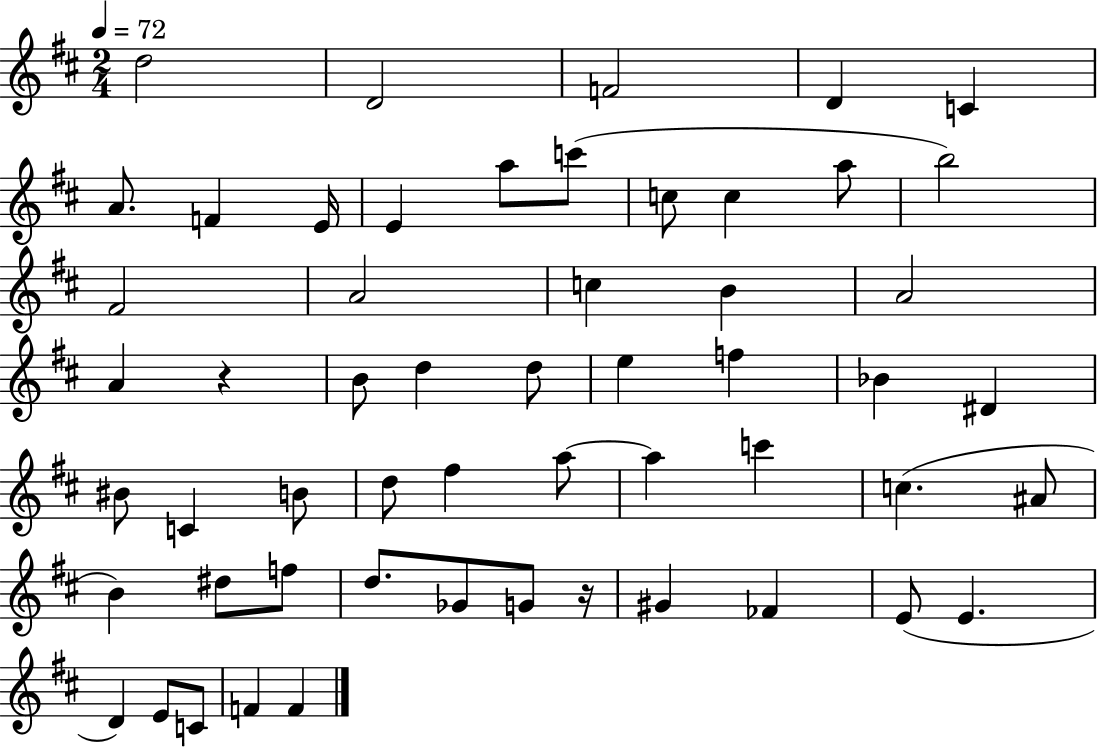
{
  \clef treble
  \numericTimeSignature
  \time 2/4
  \key d \major
  \tempo 4 = 72
  d''2 | d'2 | f'2 | d'4 c'4 | \break a'8. f'4 e'16 | e'4 a''8 c'''8( | c''8 c''4 a''8 | b''2) | \break fis'2 | a'2 | c''4 b'4 | a'2 | \break a'4 r4 | b'8 d''4 d''8 | e''4 f''4 | bes'4 dis'4 | \break bis'8 c'4 b'8 | d''8 fis''4 a''8~ | a''4 c'''4 | c''4.( ais'8 | \break b'4) dis''8 f''8 | d''8. ges'8 g'8 r16 | gis'4 fes'4 | e'8( e'4. | \break d'4) e'8 c'8 | f'4 f'4 | \bar "|."
}